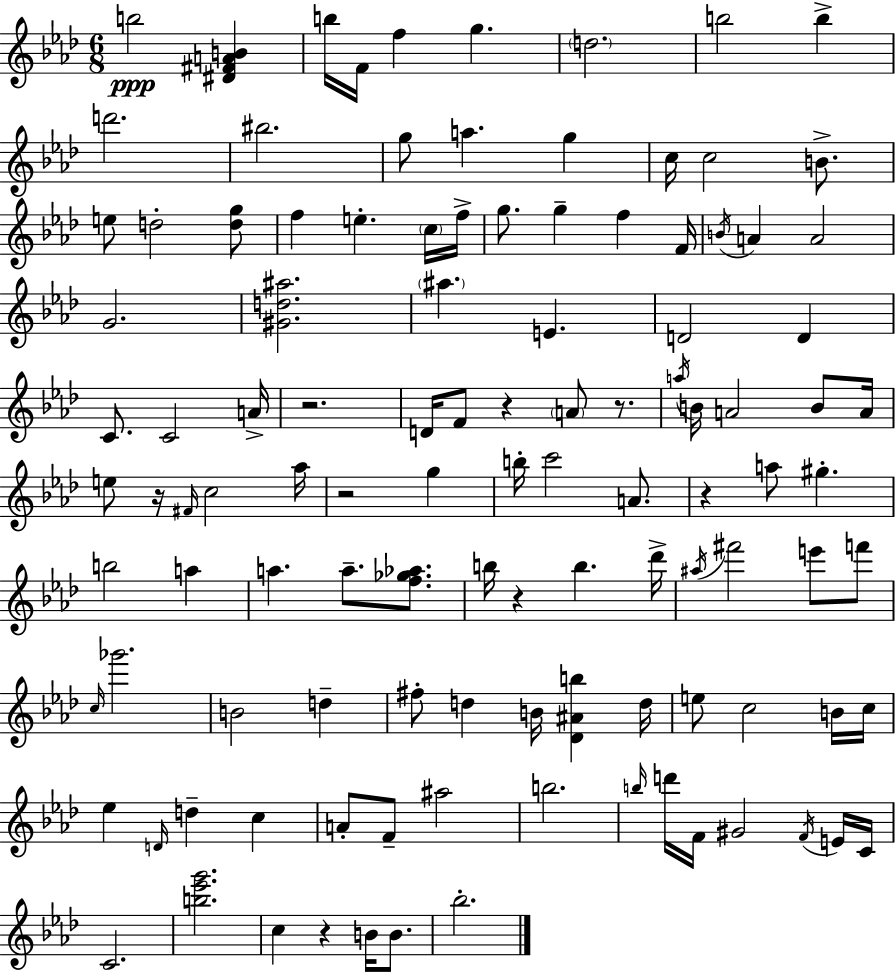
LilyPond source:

{
  \clef treble
  \numericTimeSignature
  \time 6/8
  \key aes \major
  b''2\ppp <dis' fis' a' b'>4 | b''16 f'16 f''4 g''4. | \parenthesize d''2. | b''2 b''4-> | \break d'''2. | bis''2. | g''8 a''4. g''4 | c''16 c''2 b'8.-> | \break e''8 d''2-. <d'' g''>8 | f''4 e''4.-. \parenthesize c''16 f''16-> | g''8. g''4-- f''4 f'16 | \acciaccatura { b'16 } a'4 a'2 | \break g'2. | <gis' d'' ais''>2. | \parenthesize ais''4. e'4. | d'2 d'4 | \break c'8. c'2 a'16-> | r2. | d'16 f'8 r4 \parenthesize a'8 r8. | \acciaccatura { a''16 } b'16 a'2 b'8 a'16 | \break e''8 r16 \grace { fis'16 } c''2 aes''16 | r2 g''4 | b''16-. c'''2 a'8. | r4 a''8 gis''4.-. | \break b''2 a''4 | a''4. a''8.-- <f'' ges'' aes''>8. | b''16 r4 b''4. des'''16-> | \acciaccatura { ais''16 } fis'''2 e'''8 f'''8 | \break \grace { c''16 } ges'''2. | b'2 d''4-- | fis''8-. d''4 b'16 <des' ais' b''>4 d''16 | e''8 c''2 b'16 c''16 | \break ees''4 \grace { d'16 } d''4-- c''4 | a'8-. f'8-- ais''2 | b''2. | \grace { b''16 } d'''16 f'16 gis'2 \acciaccatura { f'16 } e'16 c'16 | \break c'2. | <b'' ees''' g'''>2. | c''4 r4 b'16 b'8. | bes''2.-. | \break \bar "|."
}